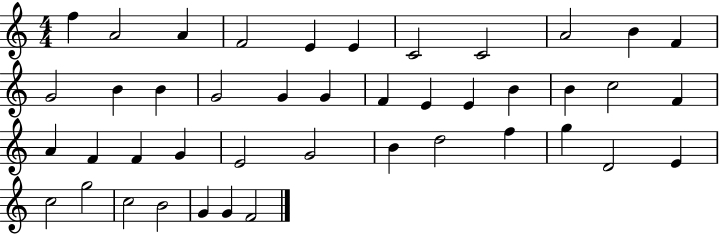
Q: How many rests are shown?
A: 0